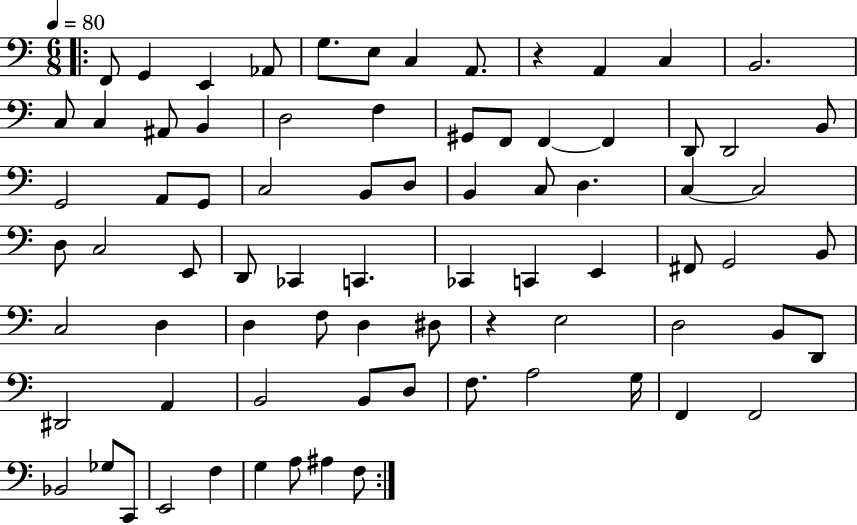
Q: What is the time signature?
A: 6/8